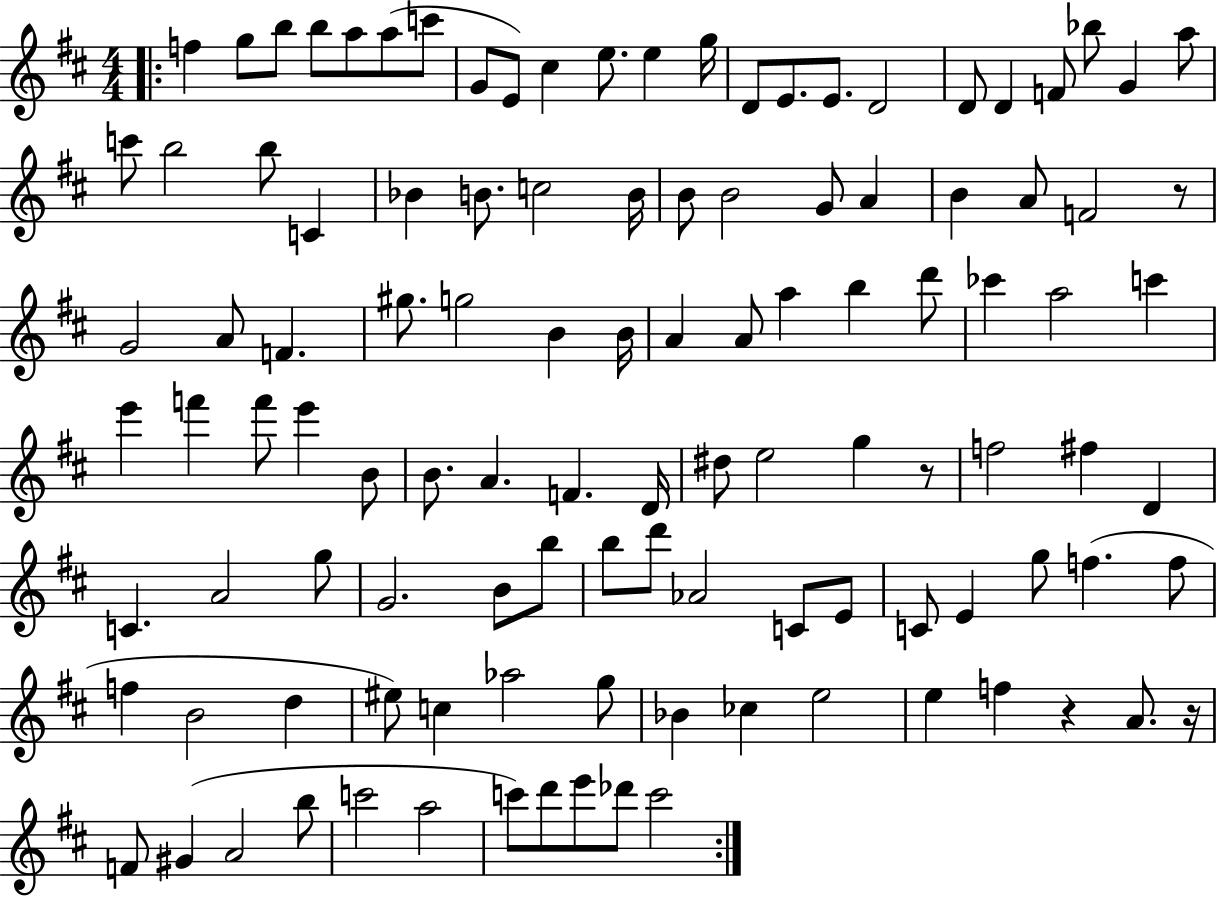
F5/q G5/e B5/e B5/e A5/e A5/e C6/e G4/e E4/e C#5/q E5/e. E5/q G5/s D4/e E4/e. E4/e. D4/h D4/e D4/q F4/e Bb5/e G4/q A5/e C6/e B5/h B5/e C4/q Bb4/q B4/e. C5/h B4/s B4/e B4/h G4/e A4/q B4/q A4/e F4/h R/e G4/h A4/e F4/q. G#5/e. G5/h B4/q B4/s A4/q A4/e A5/q B5/q D6/e Cb6/q A5/h C6/q E6/q F6/q F6/e E6/q B4/e B4/e. A4/q. F4/q. D4/s D#5/e E5/h G5/q R/e F5/h F#5/q D4/q C4/q. A4/h G5/e G4/h. B4/e B5/e B5/e D6/e Ab4/h C4/e E4/e C4/e E4/q G5/e F5/q. F5/e F5/q B4/h D5/q E#5/e C5/q Ab5/h G5/e Bb4/q Cb5/q E5/h E5/q F5/q R/q A4/e. R/s F4/e G#4/q A4/h B5/e C6/h A5/h C6/e D6/e E6/e Db6/e C6/h